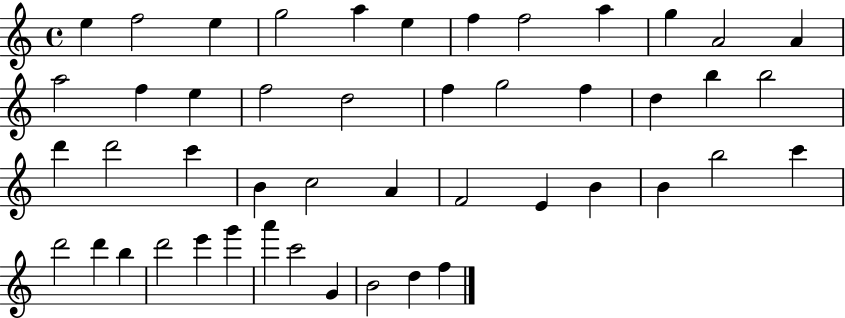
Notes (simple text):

E5/q F5/h E5/q G5/h A5/q E5/q F5/q F5/h A5/q G5/q A4/h A4/q A5/h F5/q E5/q F5/h D5/h F5/q G5/h F5/q D5/q B5/q B5/h D6/q D6/h C6/q B4/q C5/h A4/q F4/h E4/q B4/q B4/q B5/h C6/q D6/h D6/q B5/q D6/h E6/q G6/q A6/q C6/h G4/q B4/h D5/q F5/q